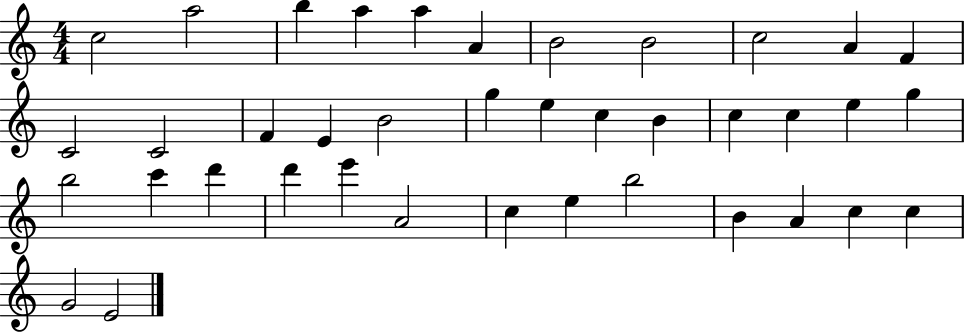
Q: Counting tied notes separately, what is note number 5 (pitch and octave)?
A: A5